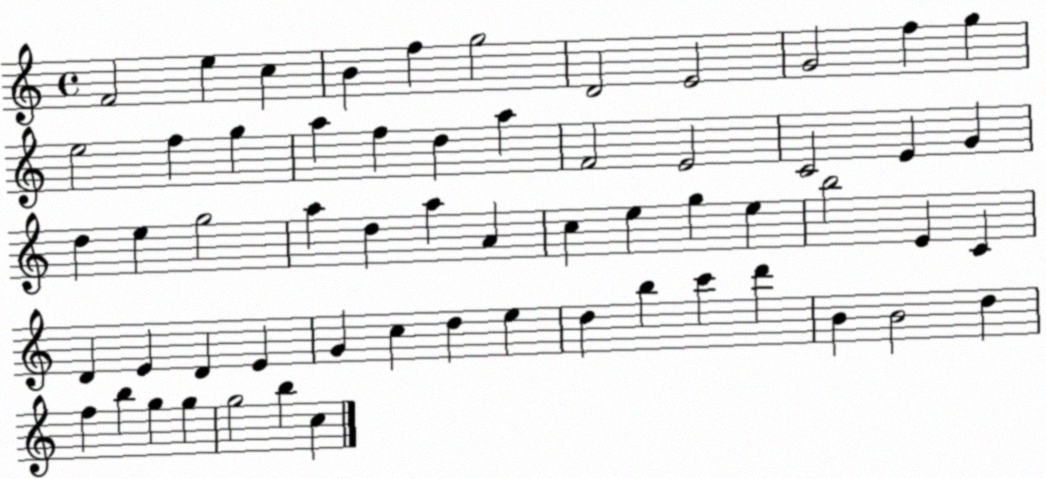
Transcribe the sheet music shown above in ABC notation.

X:1
T:
M:C
L:1/8
K:C
F4 e2 c2 | B2 f2 g4 | D4 E4 | G4 f2 g2 |
e4 f2 g2 | a2 f2 d2 a2 | F4 E4 | C4 E2 G2 |
d2 e2 g4 | a2 d2 a2 A2 | c2 e2 g2 e2 | b4 E2 C2 |
D2 E2 D2 E2 | G2 c2 d2 e2 | d2 b2 c'2 d'2 | B2 B4 d2 |
f2 b2 g2 g2 | g4 b2 c2 |]